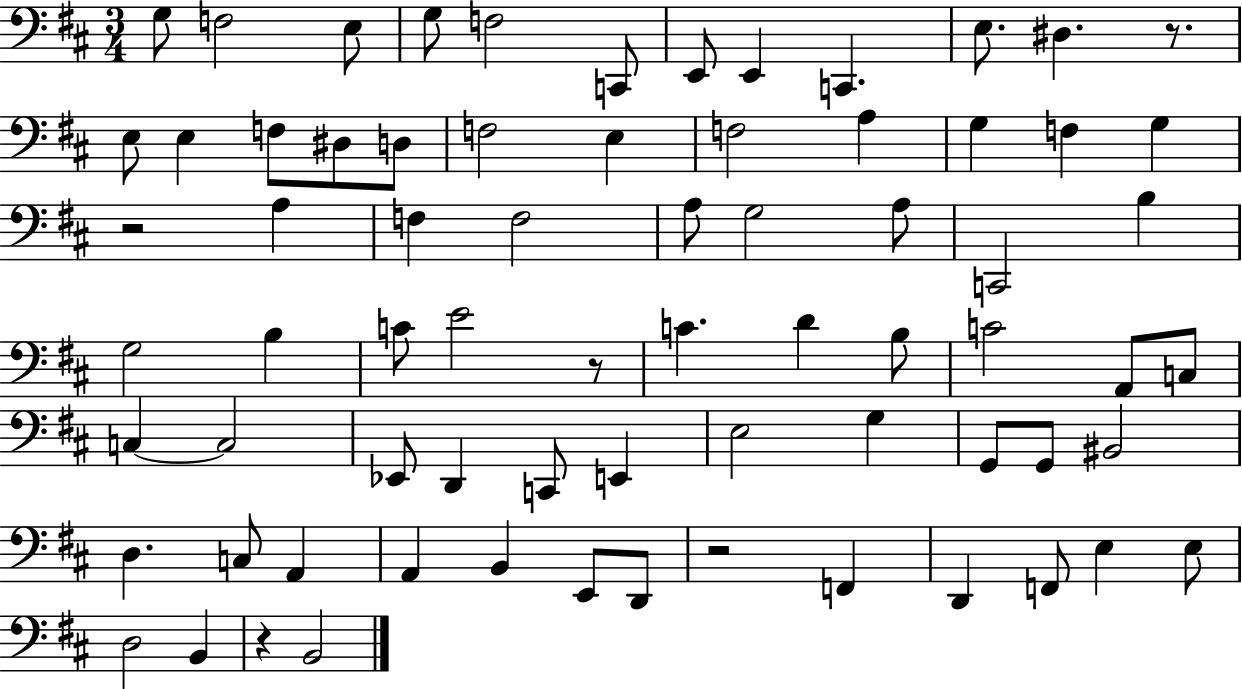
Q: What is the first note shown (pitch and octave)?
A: G3